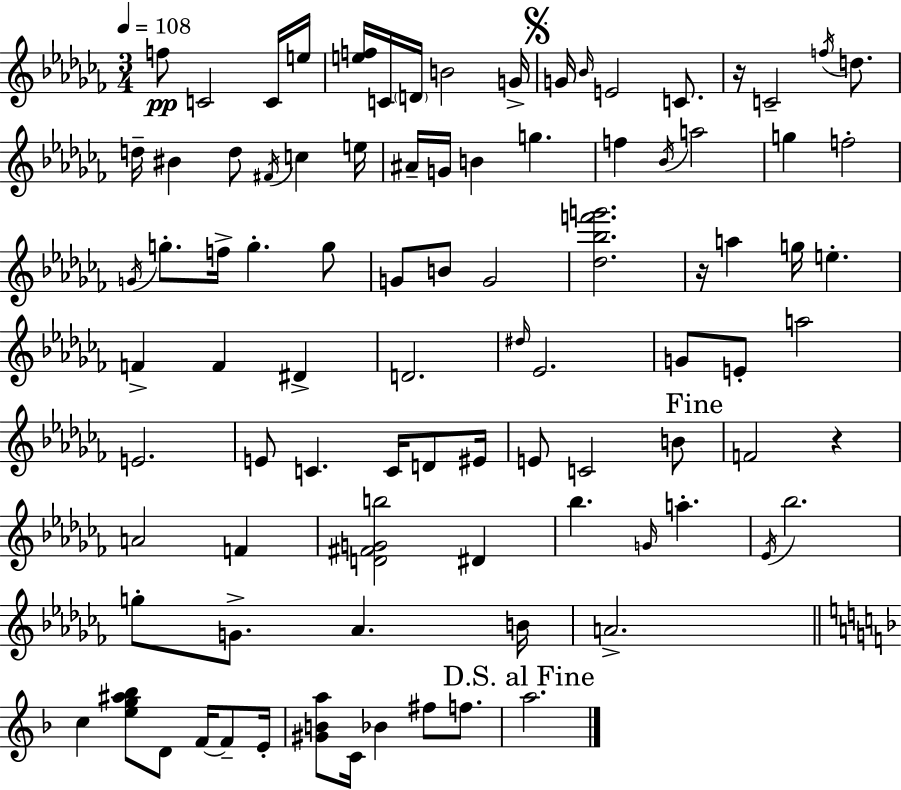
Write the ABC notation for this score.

X:1
T:
M:3/4
L:1/8
Q:1/4=108
K:Abm
!pp!=f =C4 =C/2 =e/2 | [=e=f]/2 =C/2 =D/2 =B4 !accent!=G/2 !segno!| =G/2 {B/2} =E4 =C3/2 | z/2 !tenuto!=C4 {/=f/2} =d3/2 |
!tenuto!=d/2 ^B2 =d {/^F/2} =c2 =e/2 | !tenuto!^A/2 =G/2 =B2 =g3 | =f2 {/B/2} =a4 | =g2 .=f4 |
{/=G/2} .=g3/2 !accent!=f/2 .=g3 =g | =G =B =G4 | [db=f'=g']6 | z/2 =a2 =g/2 .=e3 |
!accent!=F2 =F2 !accent!^D2 | =D6 | {^d/2} E6 | =G .=E =a4 |
=E6 | =E =C3 =C/2 =D ^E/2 | =E =C4 =B "^Fine"| =F4 z2 |
=A4 =F2 | [=D^F=G=b]4 ^D2 | b3 {=G/2} .=a3 | {/E/2} b6 |
.=g !accent!=G3/2 A3 =B/2 | !accent!=A6 ||
K:F
c2 [eg^ab] D F/2- !tenuto!F .E/2 | [^G=Ba] C/2 _B2 ^f =f3/2 | a6 "^D.S. al Fine"|]